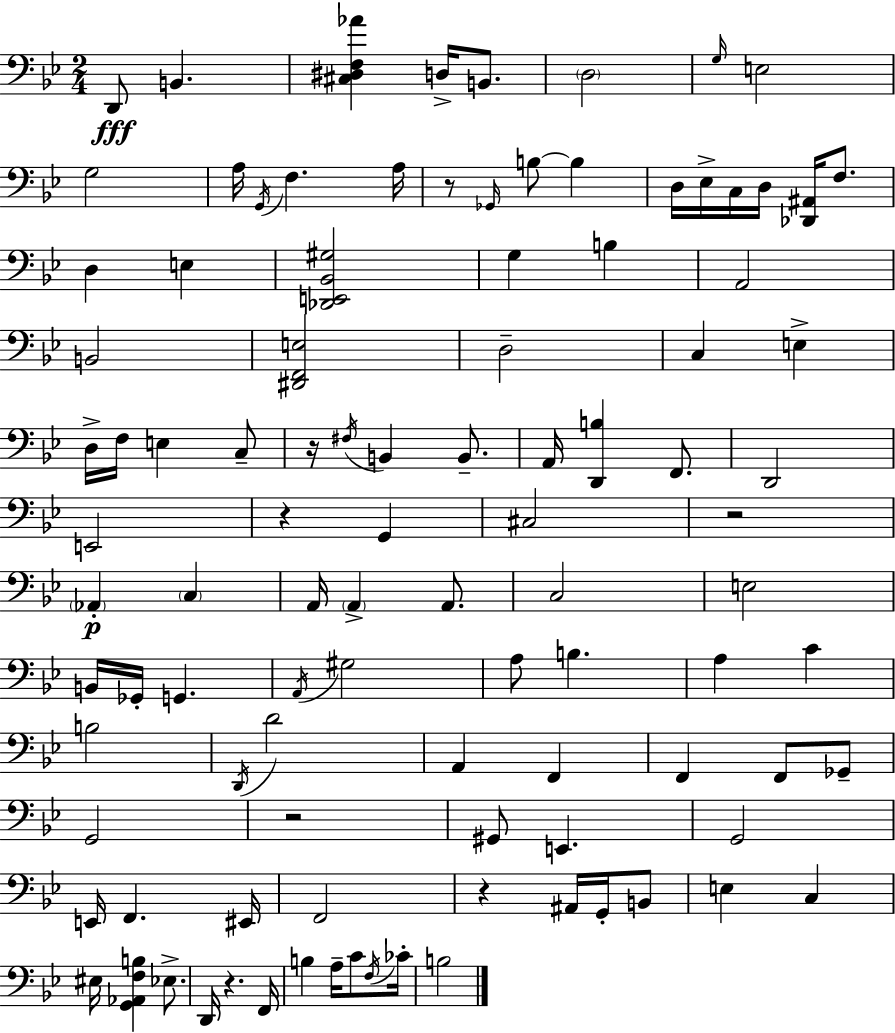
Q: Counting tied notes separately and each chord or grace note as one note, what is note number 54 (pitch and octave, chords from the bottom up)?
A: E3